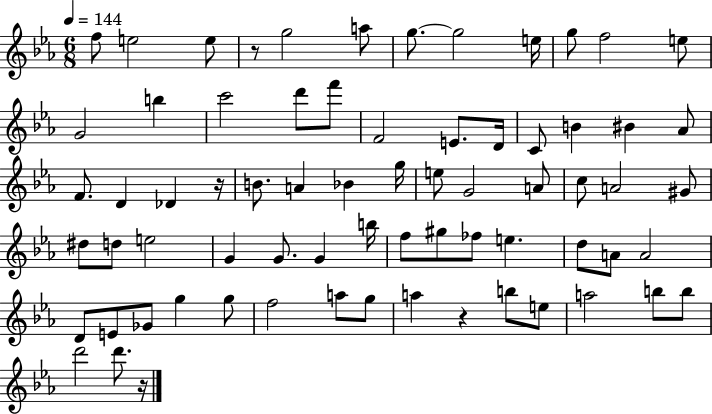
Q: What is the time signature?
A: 6/8